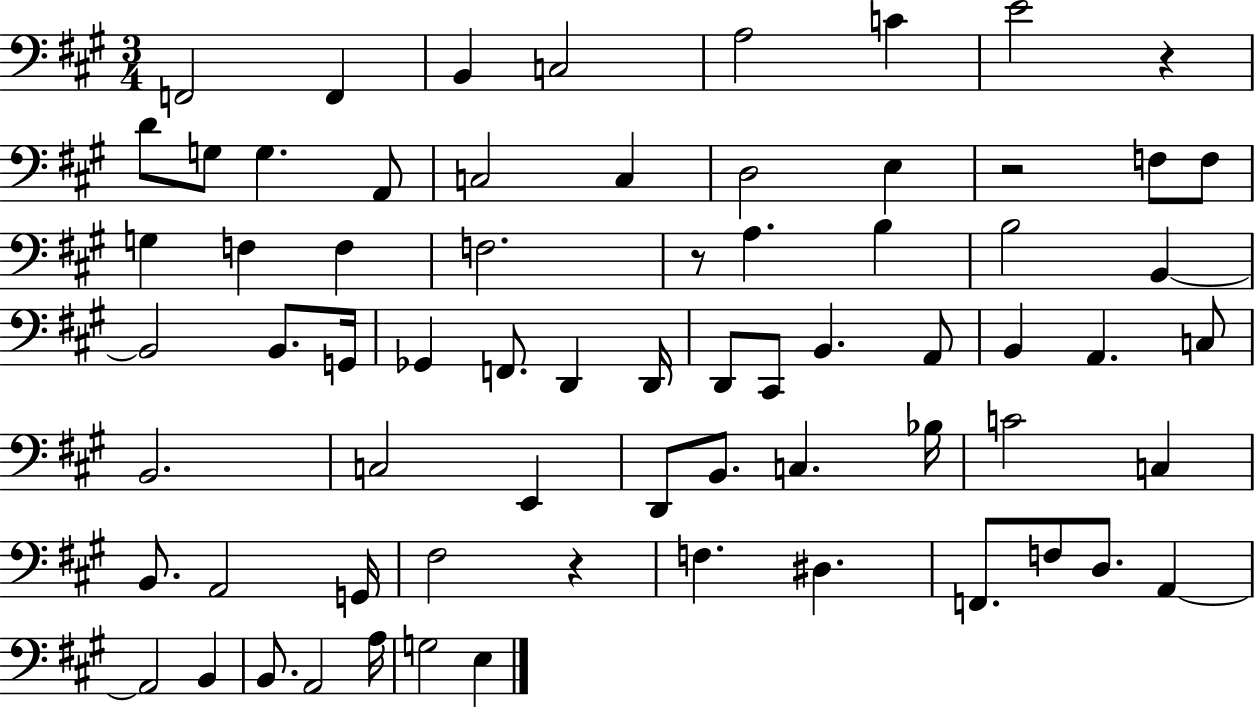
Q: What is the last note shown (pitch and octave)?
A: E3